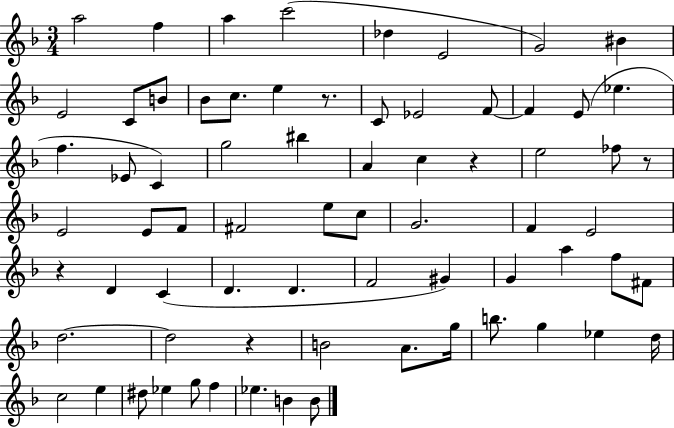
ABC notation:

X:1
T:
M:3/4
L:1/8
K:F
a4 f2 | a2 (c'4 | _d2 E4 | G4) ^B2 |
E4 C =B | B c3/2 e2 z3/2 | C _E4 F- | F2 (E _e3 |
f3 _E C2) | g4 ^b2 | A2 c2 z2 | e4 _f z |
E4 E F | ^F4 e c | G6 | F2 E4 |
z2 D2 (C2 | D3 D3 | F4 ^G2) | G2 a2 f ^F |
d6- | d4 z2 | =B4 A3/2 g/2 | =b3/2 g2 _e2 d/2 |
c4 e2 | ^d _e2 g f2 | _e3 =B2 =B |]